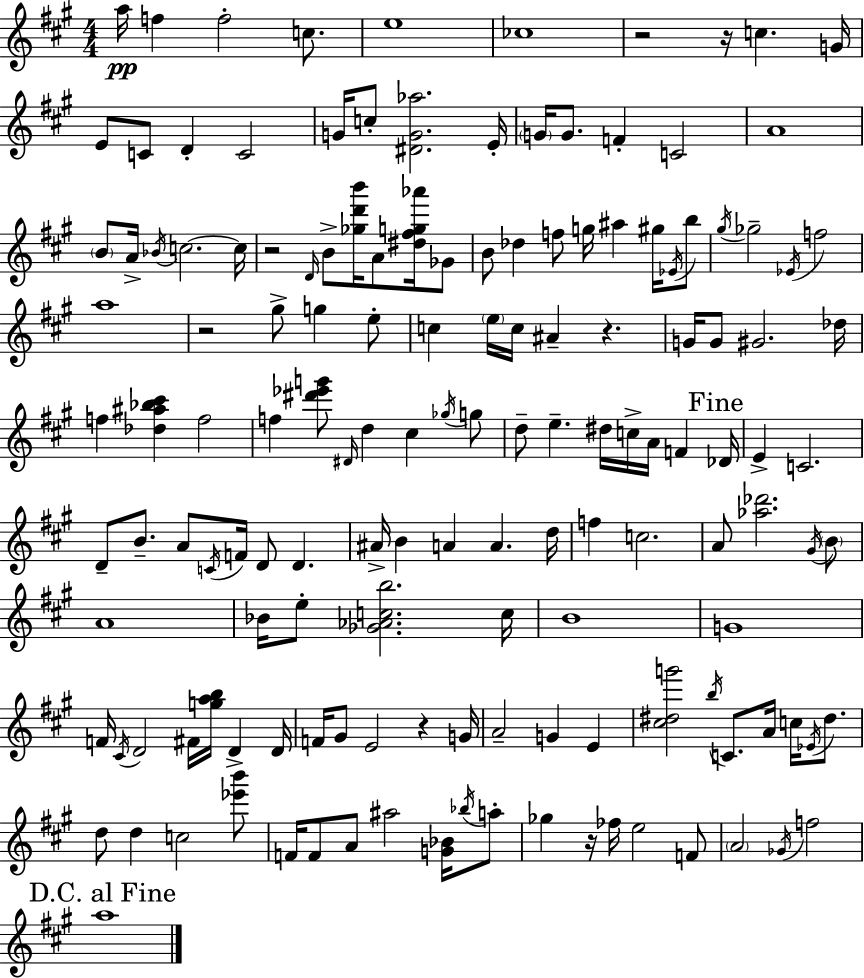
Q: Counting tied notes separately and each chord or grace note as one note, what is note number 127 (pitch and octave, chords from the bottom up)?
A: F4